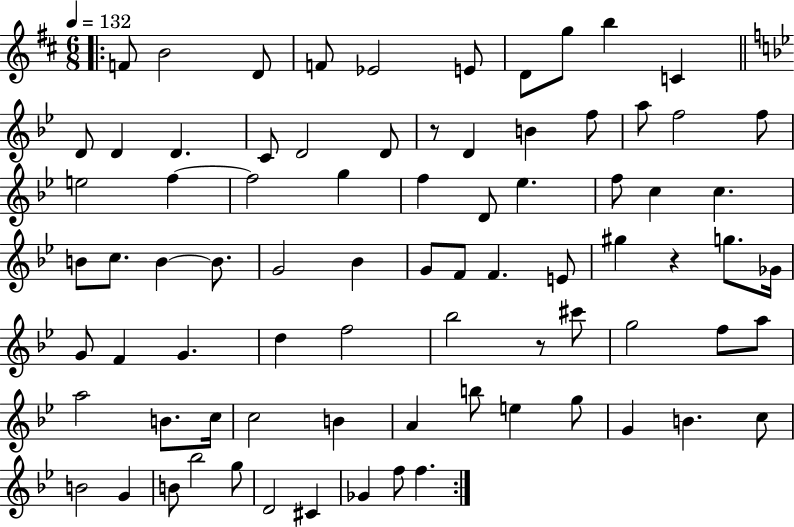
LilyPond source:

{
  \clef treble
  \numericTimeSignature
  \time 6/8
  \key d \major
  \tempo 4 = 132
  \repeat volta 2 { \bar ".|:" f'8 b'2 d'8 | f'8 ees'2 e'8 | d'8 g''8 b''4 c'4 | \bar "||" \break \key bes \major d'8 d'4 d'4. | c'8 d'2 d'8 | r8 d'4 b'4 f''8 | a''8 f''2 f''8 | \break e''2 f''4~ | f''2 g''4 | f''4 d'8 ees''4. | f''8 c''4 c''4. | \break b'8 c''8. b'4~ b'8. | g'2 bes'4 | g'8 f'8 f'4. e'8 | gis''4 r4 g''8. ges'16 | \break g'8 f'4 g'4. | d''4 f''2 | bes''2 r8 cis'''8 | g''2 f''8 a''8 | \break a''2 b'8. c''16 | c''2 b'4 | a'4 b''8 e''4 g''8 | g'4 b'4. c''8 | \break b'2 g'4 | b'8 bes''2 g''8 | d'2 cis'4 | ges'4 f''8 f''4. | \break }
}